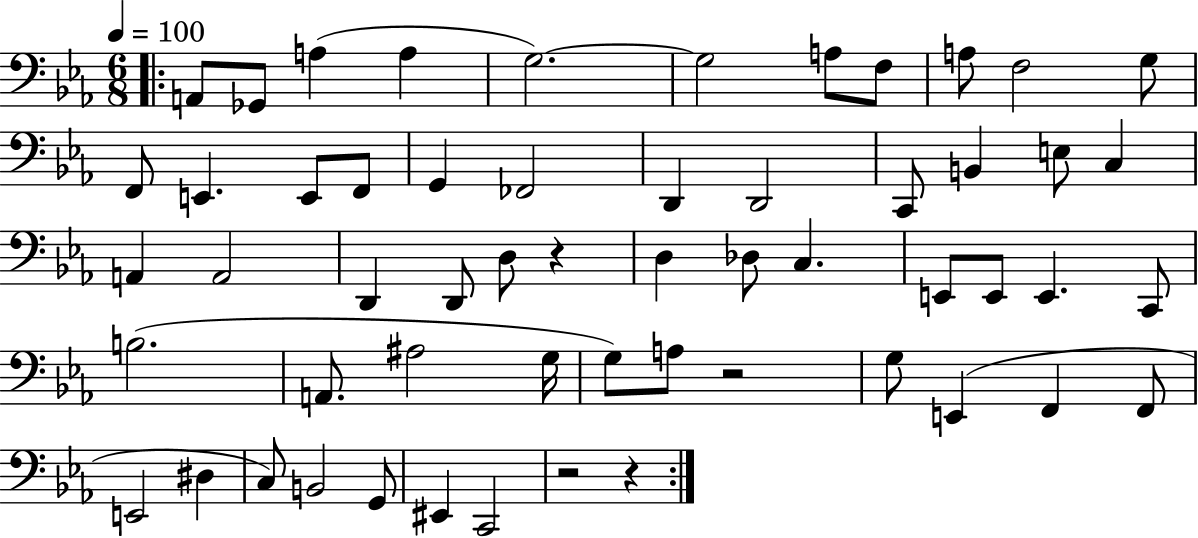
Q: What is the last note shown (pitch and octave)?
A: C2